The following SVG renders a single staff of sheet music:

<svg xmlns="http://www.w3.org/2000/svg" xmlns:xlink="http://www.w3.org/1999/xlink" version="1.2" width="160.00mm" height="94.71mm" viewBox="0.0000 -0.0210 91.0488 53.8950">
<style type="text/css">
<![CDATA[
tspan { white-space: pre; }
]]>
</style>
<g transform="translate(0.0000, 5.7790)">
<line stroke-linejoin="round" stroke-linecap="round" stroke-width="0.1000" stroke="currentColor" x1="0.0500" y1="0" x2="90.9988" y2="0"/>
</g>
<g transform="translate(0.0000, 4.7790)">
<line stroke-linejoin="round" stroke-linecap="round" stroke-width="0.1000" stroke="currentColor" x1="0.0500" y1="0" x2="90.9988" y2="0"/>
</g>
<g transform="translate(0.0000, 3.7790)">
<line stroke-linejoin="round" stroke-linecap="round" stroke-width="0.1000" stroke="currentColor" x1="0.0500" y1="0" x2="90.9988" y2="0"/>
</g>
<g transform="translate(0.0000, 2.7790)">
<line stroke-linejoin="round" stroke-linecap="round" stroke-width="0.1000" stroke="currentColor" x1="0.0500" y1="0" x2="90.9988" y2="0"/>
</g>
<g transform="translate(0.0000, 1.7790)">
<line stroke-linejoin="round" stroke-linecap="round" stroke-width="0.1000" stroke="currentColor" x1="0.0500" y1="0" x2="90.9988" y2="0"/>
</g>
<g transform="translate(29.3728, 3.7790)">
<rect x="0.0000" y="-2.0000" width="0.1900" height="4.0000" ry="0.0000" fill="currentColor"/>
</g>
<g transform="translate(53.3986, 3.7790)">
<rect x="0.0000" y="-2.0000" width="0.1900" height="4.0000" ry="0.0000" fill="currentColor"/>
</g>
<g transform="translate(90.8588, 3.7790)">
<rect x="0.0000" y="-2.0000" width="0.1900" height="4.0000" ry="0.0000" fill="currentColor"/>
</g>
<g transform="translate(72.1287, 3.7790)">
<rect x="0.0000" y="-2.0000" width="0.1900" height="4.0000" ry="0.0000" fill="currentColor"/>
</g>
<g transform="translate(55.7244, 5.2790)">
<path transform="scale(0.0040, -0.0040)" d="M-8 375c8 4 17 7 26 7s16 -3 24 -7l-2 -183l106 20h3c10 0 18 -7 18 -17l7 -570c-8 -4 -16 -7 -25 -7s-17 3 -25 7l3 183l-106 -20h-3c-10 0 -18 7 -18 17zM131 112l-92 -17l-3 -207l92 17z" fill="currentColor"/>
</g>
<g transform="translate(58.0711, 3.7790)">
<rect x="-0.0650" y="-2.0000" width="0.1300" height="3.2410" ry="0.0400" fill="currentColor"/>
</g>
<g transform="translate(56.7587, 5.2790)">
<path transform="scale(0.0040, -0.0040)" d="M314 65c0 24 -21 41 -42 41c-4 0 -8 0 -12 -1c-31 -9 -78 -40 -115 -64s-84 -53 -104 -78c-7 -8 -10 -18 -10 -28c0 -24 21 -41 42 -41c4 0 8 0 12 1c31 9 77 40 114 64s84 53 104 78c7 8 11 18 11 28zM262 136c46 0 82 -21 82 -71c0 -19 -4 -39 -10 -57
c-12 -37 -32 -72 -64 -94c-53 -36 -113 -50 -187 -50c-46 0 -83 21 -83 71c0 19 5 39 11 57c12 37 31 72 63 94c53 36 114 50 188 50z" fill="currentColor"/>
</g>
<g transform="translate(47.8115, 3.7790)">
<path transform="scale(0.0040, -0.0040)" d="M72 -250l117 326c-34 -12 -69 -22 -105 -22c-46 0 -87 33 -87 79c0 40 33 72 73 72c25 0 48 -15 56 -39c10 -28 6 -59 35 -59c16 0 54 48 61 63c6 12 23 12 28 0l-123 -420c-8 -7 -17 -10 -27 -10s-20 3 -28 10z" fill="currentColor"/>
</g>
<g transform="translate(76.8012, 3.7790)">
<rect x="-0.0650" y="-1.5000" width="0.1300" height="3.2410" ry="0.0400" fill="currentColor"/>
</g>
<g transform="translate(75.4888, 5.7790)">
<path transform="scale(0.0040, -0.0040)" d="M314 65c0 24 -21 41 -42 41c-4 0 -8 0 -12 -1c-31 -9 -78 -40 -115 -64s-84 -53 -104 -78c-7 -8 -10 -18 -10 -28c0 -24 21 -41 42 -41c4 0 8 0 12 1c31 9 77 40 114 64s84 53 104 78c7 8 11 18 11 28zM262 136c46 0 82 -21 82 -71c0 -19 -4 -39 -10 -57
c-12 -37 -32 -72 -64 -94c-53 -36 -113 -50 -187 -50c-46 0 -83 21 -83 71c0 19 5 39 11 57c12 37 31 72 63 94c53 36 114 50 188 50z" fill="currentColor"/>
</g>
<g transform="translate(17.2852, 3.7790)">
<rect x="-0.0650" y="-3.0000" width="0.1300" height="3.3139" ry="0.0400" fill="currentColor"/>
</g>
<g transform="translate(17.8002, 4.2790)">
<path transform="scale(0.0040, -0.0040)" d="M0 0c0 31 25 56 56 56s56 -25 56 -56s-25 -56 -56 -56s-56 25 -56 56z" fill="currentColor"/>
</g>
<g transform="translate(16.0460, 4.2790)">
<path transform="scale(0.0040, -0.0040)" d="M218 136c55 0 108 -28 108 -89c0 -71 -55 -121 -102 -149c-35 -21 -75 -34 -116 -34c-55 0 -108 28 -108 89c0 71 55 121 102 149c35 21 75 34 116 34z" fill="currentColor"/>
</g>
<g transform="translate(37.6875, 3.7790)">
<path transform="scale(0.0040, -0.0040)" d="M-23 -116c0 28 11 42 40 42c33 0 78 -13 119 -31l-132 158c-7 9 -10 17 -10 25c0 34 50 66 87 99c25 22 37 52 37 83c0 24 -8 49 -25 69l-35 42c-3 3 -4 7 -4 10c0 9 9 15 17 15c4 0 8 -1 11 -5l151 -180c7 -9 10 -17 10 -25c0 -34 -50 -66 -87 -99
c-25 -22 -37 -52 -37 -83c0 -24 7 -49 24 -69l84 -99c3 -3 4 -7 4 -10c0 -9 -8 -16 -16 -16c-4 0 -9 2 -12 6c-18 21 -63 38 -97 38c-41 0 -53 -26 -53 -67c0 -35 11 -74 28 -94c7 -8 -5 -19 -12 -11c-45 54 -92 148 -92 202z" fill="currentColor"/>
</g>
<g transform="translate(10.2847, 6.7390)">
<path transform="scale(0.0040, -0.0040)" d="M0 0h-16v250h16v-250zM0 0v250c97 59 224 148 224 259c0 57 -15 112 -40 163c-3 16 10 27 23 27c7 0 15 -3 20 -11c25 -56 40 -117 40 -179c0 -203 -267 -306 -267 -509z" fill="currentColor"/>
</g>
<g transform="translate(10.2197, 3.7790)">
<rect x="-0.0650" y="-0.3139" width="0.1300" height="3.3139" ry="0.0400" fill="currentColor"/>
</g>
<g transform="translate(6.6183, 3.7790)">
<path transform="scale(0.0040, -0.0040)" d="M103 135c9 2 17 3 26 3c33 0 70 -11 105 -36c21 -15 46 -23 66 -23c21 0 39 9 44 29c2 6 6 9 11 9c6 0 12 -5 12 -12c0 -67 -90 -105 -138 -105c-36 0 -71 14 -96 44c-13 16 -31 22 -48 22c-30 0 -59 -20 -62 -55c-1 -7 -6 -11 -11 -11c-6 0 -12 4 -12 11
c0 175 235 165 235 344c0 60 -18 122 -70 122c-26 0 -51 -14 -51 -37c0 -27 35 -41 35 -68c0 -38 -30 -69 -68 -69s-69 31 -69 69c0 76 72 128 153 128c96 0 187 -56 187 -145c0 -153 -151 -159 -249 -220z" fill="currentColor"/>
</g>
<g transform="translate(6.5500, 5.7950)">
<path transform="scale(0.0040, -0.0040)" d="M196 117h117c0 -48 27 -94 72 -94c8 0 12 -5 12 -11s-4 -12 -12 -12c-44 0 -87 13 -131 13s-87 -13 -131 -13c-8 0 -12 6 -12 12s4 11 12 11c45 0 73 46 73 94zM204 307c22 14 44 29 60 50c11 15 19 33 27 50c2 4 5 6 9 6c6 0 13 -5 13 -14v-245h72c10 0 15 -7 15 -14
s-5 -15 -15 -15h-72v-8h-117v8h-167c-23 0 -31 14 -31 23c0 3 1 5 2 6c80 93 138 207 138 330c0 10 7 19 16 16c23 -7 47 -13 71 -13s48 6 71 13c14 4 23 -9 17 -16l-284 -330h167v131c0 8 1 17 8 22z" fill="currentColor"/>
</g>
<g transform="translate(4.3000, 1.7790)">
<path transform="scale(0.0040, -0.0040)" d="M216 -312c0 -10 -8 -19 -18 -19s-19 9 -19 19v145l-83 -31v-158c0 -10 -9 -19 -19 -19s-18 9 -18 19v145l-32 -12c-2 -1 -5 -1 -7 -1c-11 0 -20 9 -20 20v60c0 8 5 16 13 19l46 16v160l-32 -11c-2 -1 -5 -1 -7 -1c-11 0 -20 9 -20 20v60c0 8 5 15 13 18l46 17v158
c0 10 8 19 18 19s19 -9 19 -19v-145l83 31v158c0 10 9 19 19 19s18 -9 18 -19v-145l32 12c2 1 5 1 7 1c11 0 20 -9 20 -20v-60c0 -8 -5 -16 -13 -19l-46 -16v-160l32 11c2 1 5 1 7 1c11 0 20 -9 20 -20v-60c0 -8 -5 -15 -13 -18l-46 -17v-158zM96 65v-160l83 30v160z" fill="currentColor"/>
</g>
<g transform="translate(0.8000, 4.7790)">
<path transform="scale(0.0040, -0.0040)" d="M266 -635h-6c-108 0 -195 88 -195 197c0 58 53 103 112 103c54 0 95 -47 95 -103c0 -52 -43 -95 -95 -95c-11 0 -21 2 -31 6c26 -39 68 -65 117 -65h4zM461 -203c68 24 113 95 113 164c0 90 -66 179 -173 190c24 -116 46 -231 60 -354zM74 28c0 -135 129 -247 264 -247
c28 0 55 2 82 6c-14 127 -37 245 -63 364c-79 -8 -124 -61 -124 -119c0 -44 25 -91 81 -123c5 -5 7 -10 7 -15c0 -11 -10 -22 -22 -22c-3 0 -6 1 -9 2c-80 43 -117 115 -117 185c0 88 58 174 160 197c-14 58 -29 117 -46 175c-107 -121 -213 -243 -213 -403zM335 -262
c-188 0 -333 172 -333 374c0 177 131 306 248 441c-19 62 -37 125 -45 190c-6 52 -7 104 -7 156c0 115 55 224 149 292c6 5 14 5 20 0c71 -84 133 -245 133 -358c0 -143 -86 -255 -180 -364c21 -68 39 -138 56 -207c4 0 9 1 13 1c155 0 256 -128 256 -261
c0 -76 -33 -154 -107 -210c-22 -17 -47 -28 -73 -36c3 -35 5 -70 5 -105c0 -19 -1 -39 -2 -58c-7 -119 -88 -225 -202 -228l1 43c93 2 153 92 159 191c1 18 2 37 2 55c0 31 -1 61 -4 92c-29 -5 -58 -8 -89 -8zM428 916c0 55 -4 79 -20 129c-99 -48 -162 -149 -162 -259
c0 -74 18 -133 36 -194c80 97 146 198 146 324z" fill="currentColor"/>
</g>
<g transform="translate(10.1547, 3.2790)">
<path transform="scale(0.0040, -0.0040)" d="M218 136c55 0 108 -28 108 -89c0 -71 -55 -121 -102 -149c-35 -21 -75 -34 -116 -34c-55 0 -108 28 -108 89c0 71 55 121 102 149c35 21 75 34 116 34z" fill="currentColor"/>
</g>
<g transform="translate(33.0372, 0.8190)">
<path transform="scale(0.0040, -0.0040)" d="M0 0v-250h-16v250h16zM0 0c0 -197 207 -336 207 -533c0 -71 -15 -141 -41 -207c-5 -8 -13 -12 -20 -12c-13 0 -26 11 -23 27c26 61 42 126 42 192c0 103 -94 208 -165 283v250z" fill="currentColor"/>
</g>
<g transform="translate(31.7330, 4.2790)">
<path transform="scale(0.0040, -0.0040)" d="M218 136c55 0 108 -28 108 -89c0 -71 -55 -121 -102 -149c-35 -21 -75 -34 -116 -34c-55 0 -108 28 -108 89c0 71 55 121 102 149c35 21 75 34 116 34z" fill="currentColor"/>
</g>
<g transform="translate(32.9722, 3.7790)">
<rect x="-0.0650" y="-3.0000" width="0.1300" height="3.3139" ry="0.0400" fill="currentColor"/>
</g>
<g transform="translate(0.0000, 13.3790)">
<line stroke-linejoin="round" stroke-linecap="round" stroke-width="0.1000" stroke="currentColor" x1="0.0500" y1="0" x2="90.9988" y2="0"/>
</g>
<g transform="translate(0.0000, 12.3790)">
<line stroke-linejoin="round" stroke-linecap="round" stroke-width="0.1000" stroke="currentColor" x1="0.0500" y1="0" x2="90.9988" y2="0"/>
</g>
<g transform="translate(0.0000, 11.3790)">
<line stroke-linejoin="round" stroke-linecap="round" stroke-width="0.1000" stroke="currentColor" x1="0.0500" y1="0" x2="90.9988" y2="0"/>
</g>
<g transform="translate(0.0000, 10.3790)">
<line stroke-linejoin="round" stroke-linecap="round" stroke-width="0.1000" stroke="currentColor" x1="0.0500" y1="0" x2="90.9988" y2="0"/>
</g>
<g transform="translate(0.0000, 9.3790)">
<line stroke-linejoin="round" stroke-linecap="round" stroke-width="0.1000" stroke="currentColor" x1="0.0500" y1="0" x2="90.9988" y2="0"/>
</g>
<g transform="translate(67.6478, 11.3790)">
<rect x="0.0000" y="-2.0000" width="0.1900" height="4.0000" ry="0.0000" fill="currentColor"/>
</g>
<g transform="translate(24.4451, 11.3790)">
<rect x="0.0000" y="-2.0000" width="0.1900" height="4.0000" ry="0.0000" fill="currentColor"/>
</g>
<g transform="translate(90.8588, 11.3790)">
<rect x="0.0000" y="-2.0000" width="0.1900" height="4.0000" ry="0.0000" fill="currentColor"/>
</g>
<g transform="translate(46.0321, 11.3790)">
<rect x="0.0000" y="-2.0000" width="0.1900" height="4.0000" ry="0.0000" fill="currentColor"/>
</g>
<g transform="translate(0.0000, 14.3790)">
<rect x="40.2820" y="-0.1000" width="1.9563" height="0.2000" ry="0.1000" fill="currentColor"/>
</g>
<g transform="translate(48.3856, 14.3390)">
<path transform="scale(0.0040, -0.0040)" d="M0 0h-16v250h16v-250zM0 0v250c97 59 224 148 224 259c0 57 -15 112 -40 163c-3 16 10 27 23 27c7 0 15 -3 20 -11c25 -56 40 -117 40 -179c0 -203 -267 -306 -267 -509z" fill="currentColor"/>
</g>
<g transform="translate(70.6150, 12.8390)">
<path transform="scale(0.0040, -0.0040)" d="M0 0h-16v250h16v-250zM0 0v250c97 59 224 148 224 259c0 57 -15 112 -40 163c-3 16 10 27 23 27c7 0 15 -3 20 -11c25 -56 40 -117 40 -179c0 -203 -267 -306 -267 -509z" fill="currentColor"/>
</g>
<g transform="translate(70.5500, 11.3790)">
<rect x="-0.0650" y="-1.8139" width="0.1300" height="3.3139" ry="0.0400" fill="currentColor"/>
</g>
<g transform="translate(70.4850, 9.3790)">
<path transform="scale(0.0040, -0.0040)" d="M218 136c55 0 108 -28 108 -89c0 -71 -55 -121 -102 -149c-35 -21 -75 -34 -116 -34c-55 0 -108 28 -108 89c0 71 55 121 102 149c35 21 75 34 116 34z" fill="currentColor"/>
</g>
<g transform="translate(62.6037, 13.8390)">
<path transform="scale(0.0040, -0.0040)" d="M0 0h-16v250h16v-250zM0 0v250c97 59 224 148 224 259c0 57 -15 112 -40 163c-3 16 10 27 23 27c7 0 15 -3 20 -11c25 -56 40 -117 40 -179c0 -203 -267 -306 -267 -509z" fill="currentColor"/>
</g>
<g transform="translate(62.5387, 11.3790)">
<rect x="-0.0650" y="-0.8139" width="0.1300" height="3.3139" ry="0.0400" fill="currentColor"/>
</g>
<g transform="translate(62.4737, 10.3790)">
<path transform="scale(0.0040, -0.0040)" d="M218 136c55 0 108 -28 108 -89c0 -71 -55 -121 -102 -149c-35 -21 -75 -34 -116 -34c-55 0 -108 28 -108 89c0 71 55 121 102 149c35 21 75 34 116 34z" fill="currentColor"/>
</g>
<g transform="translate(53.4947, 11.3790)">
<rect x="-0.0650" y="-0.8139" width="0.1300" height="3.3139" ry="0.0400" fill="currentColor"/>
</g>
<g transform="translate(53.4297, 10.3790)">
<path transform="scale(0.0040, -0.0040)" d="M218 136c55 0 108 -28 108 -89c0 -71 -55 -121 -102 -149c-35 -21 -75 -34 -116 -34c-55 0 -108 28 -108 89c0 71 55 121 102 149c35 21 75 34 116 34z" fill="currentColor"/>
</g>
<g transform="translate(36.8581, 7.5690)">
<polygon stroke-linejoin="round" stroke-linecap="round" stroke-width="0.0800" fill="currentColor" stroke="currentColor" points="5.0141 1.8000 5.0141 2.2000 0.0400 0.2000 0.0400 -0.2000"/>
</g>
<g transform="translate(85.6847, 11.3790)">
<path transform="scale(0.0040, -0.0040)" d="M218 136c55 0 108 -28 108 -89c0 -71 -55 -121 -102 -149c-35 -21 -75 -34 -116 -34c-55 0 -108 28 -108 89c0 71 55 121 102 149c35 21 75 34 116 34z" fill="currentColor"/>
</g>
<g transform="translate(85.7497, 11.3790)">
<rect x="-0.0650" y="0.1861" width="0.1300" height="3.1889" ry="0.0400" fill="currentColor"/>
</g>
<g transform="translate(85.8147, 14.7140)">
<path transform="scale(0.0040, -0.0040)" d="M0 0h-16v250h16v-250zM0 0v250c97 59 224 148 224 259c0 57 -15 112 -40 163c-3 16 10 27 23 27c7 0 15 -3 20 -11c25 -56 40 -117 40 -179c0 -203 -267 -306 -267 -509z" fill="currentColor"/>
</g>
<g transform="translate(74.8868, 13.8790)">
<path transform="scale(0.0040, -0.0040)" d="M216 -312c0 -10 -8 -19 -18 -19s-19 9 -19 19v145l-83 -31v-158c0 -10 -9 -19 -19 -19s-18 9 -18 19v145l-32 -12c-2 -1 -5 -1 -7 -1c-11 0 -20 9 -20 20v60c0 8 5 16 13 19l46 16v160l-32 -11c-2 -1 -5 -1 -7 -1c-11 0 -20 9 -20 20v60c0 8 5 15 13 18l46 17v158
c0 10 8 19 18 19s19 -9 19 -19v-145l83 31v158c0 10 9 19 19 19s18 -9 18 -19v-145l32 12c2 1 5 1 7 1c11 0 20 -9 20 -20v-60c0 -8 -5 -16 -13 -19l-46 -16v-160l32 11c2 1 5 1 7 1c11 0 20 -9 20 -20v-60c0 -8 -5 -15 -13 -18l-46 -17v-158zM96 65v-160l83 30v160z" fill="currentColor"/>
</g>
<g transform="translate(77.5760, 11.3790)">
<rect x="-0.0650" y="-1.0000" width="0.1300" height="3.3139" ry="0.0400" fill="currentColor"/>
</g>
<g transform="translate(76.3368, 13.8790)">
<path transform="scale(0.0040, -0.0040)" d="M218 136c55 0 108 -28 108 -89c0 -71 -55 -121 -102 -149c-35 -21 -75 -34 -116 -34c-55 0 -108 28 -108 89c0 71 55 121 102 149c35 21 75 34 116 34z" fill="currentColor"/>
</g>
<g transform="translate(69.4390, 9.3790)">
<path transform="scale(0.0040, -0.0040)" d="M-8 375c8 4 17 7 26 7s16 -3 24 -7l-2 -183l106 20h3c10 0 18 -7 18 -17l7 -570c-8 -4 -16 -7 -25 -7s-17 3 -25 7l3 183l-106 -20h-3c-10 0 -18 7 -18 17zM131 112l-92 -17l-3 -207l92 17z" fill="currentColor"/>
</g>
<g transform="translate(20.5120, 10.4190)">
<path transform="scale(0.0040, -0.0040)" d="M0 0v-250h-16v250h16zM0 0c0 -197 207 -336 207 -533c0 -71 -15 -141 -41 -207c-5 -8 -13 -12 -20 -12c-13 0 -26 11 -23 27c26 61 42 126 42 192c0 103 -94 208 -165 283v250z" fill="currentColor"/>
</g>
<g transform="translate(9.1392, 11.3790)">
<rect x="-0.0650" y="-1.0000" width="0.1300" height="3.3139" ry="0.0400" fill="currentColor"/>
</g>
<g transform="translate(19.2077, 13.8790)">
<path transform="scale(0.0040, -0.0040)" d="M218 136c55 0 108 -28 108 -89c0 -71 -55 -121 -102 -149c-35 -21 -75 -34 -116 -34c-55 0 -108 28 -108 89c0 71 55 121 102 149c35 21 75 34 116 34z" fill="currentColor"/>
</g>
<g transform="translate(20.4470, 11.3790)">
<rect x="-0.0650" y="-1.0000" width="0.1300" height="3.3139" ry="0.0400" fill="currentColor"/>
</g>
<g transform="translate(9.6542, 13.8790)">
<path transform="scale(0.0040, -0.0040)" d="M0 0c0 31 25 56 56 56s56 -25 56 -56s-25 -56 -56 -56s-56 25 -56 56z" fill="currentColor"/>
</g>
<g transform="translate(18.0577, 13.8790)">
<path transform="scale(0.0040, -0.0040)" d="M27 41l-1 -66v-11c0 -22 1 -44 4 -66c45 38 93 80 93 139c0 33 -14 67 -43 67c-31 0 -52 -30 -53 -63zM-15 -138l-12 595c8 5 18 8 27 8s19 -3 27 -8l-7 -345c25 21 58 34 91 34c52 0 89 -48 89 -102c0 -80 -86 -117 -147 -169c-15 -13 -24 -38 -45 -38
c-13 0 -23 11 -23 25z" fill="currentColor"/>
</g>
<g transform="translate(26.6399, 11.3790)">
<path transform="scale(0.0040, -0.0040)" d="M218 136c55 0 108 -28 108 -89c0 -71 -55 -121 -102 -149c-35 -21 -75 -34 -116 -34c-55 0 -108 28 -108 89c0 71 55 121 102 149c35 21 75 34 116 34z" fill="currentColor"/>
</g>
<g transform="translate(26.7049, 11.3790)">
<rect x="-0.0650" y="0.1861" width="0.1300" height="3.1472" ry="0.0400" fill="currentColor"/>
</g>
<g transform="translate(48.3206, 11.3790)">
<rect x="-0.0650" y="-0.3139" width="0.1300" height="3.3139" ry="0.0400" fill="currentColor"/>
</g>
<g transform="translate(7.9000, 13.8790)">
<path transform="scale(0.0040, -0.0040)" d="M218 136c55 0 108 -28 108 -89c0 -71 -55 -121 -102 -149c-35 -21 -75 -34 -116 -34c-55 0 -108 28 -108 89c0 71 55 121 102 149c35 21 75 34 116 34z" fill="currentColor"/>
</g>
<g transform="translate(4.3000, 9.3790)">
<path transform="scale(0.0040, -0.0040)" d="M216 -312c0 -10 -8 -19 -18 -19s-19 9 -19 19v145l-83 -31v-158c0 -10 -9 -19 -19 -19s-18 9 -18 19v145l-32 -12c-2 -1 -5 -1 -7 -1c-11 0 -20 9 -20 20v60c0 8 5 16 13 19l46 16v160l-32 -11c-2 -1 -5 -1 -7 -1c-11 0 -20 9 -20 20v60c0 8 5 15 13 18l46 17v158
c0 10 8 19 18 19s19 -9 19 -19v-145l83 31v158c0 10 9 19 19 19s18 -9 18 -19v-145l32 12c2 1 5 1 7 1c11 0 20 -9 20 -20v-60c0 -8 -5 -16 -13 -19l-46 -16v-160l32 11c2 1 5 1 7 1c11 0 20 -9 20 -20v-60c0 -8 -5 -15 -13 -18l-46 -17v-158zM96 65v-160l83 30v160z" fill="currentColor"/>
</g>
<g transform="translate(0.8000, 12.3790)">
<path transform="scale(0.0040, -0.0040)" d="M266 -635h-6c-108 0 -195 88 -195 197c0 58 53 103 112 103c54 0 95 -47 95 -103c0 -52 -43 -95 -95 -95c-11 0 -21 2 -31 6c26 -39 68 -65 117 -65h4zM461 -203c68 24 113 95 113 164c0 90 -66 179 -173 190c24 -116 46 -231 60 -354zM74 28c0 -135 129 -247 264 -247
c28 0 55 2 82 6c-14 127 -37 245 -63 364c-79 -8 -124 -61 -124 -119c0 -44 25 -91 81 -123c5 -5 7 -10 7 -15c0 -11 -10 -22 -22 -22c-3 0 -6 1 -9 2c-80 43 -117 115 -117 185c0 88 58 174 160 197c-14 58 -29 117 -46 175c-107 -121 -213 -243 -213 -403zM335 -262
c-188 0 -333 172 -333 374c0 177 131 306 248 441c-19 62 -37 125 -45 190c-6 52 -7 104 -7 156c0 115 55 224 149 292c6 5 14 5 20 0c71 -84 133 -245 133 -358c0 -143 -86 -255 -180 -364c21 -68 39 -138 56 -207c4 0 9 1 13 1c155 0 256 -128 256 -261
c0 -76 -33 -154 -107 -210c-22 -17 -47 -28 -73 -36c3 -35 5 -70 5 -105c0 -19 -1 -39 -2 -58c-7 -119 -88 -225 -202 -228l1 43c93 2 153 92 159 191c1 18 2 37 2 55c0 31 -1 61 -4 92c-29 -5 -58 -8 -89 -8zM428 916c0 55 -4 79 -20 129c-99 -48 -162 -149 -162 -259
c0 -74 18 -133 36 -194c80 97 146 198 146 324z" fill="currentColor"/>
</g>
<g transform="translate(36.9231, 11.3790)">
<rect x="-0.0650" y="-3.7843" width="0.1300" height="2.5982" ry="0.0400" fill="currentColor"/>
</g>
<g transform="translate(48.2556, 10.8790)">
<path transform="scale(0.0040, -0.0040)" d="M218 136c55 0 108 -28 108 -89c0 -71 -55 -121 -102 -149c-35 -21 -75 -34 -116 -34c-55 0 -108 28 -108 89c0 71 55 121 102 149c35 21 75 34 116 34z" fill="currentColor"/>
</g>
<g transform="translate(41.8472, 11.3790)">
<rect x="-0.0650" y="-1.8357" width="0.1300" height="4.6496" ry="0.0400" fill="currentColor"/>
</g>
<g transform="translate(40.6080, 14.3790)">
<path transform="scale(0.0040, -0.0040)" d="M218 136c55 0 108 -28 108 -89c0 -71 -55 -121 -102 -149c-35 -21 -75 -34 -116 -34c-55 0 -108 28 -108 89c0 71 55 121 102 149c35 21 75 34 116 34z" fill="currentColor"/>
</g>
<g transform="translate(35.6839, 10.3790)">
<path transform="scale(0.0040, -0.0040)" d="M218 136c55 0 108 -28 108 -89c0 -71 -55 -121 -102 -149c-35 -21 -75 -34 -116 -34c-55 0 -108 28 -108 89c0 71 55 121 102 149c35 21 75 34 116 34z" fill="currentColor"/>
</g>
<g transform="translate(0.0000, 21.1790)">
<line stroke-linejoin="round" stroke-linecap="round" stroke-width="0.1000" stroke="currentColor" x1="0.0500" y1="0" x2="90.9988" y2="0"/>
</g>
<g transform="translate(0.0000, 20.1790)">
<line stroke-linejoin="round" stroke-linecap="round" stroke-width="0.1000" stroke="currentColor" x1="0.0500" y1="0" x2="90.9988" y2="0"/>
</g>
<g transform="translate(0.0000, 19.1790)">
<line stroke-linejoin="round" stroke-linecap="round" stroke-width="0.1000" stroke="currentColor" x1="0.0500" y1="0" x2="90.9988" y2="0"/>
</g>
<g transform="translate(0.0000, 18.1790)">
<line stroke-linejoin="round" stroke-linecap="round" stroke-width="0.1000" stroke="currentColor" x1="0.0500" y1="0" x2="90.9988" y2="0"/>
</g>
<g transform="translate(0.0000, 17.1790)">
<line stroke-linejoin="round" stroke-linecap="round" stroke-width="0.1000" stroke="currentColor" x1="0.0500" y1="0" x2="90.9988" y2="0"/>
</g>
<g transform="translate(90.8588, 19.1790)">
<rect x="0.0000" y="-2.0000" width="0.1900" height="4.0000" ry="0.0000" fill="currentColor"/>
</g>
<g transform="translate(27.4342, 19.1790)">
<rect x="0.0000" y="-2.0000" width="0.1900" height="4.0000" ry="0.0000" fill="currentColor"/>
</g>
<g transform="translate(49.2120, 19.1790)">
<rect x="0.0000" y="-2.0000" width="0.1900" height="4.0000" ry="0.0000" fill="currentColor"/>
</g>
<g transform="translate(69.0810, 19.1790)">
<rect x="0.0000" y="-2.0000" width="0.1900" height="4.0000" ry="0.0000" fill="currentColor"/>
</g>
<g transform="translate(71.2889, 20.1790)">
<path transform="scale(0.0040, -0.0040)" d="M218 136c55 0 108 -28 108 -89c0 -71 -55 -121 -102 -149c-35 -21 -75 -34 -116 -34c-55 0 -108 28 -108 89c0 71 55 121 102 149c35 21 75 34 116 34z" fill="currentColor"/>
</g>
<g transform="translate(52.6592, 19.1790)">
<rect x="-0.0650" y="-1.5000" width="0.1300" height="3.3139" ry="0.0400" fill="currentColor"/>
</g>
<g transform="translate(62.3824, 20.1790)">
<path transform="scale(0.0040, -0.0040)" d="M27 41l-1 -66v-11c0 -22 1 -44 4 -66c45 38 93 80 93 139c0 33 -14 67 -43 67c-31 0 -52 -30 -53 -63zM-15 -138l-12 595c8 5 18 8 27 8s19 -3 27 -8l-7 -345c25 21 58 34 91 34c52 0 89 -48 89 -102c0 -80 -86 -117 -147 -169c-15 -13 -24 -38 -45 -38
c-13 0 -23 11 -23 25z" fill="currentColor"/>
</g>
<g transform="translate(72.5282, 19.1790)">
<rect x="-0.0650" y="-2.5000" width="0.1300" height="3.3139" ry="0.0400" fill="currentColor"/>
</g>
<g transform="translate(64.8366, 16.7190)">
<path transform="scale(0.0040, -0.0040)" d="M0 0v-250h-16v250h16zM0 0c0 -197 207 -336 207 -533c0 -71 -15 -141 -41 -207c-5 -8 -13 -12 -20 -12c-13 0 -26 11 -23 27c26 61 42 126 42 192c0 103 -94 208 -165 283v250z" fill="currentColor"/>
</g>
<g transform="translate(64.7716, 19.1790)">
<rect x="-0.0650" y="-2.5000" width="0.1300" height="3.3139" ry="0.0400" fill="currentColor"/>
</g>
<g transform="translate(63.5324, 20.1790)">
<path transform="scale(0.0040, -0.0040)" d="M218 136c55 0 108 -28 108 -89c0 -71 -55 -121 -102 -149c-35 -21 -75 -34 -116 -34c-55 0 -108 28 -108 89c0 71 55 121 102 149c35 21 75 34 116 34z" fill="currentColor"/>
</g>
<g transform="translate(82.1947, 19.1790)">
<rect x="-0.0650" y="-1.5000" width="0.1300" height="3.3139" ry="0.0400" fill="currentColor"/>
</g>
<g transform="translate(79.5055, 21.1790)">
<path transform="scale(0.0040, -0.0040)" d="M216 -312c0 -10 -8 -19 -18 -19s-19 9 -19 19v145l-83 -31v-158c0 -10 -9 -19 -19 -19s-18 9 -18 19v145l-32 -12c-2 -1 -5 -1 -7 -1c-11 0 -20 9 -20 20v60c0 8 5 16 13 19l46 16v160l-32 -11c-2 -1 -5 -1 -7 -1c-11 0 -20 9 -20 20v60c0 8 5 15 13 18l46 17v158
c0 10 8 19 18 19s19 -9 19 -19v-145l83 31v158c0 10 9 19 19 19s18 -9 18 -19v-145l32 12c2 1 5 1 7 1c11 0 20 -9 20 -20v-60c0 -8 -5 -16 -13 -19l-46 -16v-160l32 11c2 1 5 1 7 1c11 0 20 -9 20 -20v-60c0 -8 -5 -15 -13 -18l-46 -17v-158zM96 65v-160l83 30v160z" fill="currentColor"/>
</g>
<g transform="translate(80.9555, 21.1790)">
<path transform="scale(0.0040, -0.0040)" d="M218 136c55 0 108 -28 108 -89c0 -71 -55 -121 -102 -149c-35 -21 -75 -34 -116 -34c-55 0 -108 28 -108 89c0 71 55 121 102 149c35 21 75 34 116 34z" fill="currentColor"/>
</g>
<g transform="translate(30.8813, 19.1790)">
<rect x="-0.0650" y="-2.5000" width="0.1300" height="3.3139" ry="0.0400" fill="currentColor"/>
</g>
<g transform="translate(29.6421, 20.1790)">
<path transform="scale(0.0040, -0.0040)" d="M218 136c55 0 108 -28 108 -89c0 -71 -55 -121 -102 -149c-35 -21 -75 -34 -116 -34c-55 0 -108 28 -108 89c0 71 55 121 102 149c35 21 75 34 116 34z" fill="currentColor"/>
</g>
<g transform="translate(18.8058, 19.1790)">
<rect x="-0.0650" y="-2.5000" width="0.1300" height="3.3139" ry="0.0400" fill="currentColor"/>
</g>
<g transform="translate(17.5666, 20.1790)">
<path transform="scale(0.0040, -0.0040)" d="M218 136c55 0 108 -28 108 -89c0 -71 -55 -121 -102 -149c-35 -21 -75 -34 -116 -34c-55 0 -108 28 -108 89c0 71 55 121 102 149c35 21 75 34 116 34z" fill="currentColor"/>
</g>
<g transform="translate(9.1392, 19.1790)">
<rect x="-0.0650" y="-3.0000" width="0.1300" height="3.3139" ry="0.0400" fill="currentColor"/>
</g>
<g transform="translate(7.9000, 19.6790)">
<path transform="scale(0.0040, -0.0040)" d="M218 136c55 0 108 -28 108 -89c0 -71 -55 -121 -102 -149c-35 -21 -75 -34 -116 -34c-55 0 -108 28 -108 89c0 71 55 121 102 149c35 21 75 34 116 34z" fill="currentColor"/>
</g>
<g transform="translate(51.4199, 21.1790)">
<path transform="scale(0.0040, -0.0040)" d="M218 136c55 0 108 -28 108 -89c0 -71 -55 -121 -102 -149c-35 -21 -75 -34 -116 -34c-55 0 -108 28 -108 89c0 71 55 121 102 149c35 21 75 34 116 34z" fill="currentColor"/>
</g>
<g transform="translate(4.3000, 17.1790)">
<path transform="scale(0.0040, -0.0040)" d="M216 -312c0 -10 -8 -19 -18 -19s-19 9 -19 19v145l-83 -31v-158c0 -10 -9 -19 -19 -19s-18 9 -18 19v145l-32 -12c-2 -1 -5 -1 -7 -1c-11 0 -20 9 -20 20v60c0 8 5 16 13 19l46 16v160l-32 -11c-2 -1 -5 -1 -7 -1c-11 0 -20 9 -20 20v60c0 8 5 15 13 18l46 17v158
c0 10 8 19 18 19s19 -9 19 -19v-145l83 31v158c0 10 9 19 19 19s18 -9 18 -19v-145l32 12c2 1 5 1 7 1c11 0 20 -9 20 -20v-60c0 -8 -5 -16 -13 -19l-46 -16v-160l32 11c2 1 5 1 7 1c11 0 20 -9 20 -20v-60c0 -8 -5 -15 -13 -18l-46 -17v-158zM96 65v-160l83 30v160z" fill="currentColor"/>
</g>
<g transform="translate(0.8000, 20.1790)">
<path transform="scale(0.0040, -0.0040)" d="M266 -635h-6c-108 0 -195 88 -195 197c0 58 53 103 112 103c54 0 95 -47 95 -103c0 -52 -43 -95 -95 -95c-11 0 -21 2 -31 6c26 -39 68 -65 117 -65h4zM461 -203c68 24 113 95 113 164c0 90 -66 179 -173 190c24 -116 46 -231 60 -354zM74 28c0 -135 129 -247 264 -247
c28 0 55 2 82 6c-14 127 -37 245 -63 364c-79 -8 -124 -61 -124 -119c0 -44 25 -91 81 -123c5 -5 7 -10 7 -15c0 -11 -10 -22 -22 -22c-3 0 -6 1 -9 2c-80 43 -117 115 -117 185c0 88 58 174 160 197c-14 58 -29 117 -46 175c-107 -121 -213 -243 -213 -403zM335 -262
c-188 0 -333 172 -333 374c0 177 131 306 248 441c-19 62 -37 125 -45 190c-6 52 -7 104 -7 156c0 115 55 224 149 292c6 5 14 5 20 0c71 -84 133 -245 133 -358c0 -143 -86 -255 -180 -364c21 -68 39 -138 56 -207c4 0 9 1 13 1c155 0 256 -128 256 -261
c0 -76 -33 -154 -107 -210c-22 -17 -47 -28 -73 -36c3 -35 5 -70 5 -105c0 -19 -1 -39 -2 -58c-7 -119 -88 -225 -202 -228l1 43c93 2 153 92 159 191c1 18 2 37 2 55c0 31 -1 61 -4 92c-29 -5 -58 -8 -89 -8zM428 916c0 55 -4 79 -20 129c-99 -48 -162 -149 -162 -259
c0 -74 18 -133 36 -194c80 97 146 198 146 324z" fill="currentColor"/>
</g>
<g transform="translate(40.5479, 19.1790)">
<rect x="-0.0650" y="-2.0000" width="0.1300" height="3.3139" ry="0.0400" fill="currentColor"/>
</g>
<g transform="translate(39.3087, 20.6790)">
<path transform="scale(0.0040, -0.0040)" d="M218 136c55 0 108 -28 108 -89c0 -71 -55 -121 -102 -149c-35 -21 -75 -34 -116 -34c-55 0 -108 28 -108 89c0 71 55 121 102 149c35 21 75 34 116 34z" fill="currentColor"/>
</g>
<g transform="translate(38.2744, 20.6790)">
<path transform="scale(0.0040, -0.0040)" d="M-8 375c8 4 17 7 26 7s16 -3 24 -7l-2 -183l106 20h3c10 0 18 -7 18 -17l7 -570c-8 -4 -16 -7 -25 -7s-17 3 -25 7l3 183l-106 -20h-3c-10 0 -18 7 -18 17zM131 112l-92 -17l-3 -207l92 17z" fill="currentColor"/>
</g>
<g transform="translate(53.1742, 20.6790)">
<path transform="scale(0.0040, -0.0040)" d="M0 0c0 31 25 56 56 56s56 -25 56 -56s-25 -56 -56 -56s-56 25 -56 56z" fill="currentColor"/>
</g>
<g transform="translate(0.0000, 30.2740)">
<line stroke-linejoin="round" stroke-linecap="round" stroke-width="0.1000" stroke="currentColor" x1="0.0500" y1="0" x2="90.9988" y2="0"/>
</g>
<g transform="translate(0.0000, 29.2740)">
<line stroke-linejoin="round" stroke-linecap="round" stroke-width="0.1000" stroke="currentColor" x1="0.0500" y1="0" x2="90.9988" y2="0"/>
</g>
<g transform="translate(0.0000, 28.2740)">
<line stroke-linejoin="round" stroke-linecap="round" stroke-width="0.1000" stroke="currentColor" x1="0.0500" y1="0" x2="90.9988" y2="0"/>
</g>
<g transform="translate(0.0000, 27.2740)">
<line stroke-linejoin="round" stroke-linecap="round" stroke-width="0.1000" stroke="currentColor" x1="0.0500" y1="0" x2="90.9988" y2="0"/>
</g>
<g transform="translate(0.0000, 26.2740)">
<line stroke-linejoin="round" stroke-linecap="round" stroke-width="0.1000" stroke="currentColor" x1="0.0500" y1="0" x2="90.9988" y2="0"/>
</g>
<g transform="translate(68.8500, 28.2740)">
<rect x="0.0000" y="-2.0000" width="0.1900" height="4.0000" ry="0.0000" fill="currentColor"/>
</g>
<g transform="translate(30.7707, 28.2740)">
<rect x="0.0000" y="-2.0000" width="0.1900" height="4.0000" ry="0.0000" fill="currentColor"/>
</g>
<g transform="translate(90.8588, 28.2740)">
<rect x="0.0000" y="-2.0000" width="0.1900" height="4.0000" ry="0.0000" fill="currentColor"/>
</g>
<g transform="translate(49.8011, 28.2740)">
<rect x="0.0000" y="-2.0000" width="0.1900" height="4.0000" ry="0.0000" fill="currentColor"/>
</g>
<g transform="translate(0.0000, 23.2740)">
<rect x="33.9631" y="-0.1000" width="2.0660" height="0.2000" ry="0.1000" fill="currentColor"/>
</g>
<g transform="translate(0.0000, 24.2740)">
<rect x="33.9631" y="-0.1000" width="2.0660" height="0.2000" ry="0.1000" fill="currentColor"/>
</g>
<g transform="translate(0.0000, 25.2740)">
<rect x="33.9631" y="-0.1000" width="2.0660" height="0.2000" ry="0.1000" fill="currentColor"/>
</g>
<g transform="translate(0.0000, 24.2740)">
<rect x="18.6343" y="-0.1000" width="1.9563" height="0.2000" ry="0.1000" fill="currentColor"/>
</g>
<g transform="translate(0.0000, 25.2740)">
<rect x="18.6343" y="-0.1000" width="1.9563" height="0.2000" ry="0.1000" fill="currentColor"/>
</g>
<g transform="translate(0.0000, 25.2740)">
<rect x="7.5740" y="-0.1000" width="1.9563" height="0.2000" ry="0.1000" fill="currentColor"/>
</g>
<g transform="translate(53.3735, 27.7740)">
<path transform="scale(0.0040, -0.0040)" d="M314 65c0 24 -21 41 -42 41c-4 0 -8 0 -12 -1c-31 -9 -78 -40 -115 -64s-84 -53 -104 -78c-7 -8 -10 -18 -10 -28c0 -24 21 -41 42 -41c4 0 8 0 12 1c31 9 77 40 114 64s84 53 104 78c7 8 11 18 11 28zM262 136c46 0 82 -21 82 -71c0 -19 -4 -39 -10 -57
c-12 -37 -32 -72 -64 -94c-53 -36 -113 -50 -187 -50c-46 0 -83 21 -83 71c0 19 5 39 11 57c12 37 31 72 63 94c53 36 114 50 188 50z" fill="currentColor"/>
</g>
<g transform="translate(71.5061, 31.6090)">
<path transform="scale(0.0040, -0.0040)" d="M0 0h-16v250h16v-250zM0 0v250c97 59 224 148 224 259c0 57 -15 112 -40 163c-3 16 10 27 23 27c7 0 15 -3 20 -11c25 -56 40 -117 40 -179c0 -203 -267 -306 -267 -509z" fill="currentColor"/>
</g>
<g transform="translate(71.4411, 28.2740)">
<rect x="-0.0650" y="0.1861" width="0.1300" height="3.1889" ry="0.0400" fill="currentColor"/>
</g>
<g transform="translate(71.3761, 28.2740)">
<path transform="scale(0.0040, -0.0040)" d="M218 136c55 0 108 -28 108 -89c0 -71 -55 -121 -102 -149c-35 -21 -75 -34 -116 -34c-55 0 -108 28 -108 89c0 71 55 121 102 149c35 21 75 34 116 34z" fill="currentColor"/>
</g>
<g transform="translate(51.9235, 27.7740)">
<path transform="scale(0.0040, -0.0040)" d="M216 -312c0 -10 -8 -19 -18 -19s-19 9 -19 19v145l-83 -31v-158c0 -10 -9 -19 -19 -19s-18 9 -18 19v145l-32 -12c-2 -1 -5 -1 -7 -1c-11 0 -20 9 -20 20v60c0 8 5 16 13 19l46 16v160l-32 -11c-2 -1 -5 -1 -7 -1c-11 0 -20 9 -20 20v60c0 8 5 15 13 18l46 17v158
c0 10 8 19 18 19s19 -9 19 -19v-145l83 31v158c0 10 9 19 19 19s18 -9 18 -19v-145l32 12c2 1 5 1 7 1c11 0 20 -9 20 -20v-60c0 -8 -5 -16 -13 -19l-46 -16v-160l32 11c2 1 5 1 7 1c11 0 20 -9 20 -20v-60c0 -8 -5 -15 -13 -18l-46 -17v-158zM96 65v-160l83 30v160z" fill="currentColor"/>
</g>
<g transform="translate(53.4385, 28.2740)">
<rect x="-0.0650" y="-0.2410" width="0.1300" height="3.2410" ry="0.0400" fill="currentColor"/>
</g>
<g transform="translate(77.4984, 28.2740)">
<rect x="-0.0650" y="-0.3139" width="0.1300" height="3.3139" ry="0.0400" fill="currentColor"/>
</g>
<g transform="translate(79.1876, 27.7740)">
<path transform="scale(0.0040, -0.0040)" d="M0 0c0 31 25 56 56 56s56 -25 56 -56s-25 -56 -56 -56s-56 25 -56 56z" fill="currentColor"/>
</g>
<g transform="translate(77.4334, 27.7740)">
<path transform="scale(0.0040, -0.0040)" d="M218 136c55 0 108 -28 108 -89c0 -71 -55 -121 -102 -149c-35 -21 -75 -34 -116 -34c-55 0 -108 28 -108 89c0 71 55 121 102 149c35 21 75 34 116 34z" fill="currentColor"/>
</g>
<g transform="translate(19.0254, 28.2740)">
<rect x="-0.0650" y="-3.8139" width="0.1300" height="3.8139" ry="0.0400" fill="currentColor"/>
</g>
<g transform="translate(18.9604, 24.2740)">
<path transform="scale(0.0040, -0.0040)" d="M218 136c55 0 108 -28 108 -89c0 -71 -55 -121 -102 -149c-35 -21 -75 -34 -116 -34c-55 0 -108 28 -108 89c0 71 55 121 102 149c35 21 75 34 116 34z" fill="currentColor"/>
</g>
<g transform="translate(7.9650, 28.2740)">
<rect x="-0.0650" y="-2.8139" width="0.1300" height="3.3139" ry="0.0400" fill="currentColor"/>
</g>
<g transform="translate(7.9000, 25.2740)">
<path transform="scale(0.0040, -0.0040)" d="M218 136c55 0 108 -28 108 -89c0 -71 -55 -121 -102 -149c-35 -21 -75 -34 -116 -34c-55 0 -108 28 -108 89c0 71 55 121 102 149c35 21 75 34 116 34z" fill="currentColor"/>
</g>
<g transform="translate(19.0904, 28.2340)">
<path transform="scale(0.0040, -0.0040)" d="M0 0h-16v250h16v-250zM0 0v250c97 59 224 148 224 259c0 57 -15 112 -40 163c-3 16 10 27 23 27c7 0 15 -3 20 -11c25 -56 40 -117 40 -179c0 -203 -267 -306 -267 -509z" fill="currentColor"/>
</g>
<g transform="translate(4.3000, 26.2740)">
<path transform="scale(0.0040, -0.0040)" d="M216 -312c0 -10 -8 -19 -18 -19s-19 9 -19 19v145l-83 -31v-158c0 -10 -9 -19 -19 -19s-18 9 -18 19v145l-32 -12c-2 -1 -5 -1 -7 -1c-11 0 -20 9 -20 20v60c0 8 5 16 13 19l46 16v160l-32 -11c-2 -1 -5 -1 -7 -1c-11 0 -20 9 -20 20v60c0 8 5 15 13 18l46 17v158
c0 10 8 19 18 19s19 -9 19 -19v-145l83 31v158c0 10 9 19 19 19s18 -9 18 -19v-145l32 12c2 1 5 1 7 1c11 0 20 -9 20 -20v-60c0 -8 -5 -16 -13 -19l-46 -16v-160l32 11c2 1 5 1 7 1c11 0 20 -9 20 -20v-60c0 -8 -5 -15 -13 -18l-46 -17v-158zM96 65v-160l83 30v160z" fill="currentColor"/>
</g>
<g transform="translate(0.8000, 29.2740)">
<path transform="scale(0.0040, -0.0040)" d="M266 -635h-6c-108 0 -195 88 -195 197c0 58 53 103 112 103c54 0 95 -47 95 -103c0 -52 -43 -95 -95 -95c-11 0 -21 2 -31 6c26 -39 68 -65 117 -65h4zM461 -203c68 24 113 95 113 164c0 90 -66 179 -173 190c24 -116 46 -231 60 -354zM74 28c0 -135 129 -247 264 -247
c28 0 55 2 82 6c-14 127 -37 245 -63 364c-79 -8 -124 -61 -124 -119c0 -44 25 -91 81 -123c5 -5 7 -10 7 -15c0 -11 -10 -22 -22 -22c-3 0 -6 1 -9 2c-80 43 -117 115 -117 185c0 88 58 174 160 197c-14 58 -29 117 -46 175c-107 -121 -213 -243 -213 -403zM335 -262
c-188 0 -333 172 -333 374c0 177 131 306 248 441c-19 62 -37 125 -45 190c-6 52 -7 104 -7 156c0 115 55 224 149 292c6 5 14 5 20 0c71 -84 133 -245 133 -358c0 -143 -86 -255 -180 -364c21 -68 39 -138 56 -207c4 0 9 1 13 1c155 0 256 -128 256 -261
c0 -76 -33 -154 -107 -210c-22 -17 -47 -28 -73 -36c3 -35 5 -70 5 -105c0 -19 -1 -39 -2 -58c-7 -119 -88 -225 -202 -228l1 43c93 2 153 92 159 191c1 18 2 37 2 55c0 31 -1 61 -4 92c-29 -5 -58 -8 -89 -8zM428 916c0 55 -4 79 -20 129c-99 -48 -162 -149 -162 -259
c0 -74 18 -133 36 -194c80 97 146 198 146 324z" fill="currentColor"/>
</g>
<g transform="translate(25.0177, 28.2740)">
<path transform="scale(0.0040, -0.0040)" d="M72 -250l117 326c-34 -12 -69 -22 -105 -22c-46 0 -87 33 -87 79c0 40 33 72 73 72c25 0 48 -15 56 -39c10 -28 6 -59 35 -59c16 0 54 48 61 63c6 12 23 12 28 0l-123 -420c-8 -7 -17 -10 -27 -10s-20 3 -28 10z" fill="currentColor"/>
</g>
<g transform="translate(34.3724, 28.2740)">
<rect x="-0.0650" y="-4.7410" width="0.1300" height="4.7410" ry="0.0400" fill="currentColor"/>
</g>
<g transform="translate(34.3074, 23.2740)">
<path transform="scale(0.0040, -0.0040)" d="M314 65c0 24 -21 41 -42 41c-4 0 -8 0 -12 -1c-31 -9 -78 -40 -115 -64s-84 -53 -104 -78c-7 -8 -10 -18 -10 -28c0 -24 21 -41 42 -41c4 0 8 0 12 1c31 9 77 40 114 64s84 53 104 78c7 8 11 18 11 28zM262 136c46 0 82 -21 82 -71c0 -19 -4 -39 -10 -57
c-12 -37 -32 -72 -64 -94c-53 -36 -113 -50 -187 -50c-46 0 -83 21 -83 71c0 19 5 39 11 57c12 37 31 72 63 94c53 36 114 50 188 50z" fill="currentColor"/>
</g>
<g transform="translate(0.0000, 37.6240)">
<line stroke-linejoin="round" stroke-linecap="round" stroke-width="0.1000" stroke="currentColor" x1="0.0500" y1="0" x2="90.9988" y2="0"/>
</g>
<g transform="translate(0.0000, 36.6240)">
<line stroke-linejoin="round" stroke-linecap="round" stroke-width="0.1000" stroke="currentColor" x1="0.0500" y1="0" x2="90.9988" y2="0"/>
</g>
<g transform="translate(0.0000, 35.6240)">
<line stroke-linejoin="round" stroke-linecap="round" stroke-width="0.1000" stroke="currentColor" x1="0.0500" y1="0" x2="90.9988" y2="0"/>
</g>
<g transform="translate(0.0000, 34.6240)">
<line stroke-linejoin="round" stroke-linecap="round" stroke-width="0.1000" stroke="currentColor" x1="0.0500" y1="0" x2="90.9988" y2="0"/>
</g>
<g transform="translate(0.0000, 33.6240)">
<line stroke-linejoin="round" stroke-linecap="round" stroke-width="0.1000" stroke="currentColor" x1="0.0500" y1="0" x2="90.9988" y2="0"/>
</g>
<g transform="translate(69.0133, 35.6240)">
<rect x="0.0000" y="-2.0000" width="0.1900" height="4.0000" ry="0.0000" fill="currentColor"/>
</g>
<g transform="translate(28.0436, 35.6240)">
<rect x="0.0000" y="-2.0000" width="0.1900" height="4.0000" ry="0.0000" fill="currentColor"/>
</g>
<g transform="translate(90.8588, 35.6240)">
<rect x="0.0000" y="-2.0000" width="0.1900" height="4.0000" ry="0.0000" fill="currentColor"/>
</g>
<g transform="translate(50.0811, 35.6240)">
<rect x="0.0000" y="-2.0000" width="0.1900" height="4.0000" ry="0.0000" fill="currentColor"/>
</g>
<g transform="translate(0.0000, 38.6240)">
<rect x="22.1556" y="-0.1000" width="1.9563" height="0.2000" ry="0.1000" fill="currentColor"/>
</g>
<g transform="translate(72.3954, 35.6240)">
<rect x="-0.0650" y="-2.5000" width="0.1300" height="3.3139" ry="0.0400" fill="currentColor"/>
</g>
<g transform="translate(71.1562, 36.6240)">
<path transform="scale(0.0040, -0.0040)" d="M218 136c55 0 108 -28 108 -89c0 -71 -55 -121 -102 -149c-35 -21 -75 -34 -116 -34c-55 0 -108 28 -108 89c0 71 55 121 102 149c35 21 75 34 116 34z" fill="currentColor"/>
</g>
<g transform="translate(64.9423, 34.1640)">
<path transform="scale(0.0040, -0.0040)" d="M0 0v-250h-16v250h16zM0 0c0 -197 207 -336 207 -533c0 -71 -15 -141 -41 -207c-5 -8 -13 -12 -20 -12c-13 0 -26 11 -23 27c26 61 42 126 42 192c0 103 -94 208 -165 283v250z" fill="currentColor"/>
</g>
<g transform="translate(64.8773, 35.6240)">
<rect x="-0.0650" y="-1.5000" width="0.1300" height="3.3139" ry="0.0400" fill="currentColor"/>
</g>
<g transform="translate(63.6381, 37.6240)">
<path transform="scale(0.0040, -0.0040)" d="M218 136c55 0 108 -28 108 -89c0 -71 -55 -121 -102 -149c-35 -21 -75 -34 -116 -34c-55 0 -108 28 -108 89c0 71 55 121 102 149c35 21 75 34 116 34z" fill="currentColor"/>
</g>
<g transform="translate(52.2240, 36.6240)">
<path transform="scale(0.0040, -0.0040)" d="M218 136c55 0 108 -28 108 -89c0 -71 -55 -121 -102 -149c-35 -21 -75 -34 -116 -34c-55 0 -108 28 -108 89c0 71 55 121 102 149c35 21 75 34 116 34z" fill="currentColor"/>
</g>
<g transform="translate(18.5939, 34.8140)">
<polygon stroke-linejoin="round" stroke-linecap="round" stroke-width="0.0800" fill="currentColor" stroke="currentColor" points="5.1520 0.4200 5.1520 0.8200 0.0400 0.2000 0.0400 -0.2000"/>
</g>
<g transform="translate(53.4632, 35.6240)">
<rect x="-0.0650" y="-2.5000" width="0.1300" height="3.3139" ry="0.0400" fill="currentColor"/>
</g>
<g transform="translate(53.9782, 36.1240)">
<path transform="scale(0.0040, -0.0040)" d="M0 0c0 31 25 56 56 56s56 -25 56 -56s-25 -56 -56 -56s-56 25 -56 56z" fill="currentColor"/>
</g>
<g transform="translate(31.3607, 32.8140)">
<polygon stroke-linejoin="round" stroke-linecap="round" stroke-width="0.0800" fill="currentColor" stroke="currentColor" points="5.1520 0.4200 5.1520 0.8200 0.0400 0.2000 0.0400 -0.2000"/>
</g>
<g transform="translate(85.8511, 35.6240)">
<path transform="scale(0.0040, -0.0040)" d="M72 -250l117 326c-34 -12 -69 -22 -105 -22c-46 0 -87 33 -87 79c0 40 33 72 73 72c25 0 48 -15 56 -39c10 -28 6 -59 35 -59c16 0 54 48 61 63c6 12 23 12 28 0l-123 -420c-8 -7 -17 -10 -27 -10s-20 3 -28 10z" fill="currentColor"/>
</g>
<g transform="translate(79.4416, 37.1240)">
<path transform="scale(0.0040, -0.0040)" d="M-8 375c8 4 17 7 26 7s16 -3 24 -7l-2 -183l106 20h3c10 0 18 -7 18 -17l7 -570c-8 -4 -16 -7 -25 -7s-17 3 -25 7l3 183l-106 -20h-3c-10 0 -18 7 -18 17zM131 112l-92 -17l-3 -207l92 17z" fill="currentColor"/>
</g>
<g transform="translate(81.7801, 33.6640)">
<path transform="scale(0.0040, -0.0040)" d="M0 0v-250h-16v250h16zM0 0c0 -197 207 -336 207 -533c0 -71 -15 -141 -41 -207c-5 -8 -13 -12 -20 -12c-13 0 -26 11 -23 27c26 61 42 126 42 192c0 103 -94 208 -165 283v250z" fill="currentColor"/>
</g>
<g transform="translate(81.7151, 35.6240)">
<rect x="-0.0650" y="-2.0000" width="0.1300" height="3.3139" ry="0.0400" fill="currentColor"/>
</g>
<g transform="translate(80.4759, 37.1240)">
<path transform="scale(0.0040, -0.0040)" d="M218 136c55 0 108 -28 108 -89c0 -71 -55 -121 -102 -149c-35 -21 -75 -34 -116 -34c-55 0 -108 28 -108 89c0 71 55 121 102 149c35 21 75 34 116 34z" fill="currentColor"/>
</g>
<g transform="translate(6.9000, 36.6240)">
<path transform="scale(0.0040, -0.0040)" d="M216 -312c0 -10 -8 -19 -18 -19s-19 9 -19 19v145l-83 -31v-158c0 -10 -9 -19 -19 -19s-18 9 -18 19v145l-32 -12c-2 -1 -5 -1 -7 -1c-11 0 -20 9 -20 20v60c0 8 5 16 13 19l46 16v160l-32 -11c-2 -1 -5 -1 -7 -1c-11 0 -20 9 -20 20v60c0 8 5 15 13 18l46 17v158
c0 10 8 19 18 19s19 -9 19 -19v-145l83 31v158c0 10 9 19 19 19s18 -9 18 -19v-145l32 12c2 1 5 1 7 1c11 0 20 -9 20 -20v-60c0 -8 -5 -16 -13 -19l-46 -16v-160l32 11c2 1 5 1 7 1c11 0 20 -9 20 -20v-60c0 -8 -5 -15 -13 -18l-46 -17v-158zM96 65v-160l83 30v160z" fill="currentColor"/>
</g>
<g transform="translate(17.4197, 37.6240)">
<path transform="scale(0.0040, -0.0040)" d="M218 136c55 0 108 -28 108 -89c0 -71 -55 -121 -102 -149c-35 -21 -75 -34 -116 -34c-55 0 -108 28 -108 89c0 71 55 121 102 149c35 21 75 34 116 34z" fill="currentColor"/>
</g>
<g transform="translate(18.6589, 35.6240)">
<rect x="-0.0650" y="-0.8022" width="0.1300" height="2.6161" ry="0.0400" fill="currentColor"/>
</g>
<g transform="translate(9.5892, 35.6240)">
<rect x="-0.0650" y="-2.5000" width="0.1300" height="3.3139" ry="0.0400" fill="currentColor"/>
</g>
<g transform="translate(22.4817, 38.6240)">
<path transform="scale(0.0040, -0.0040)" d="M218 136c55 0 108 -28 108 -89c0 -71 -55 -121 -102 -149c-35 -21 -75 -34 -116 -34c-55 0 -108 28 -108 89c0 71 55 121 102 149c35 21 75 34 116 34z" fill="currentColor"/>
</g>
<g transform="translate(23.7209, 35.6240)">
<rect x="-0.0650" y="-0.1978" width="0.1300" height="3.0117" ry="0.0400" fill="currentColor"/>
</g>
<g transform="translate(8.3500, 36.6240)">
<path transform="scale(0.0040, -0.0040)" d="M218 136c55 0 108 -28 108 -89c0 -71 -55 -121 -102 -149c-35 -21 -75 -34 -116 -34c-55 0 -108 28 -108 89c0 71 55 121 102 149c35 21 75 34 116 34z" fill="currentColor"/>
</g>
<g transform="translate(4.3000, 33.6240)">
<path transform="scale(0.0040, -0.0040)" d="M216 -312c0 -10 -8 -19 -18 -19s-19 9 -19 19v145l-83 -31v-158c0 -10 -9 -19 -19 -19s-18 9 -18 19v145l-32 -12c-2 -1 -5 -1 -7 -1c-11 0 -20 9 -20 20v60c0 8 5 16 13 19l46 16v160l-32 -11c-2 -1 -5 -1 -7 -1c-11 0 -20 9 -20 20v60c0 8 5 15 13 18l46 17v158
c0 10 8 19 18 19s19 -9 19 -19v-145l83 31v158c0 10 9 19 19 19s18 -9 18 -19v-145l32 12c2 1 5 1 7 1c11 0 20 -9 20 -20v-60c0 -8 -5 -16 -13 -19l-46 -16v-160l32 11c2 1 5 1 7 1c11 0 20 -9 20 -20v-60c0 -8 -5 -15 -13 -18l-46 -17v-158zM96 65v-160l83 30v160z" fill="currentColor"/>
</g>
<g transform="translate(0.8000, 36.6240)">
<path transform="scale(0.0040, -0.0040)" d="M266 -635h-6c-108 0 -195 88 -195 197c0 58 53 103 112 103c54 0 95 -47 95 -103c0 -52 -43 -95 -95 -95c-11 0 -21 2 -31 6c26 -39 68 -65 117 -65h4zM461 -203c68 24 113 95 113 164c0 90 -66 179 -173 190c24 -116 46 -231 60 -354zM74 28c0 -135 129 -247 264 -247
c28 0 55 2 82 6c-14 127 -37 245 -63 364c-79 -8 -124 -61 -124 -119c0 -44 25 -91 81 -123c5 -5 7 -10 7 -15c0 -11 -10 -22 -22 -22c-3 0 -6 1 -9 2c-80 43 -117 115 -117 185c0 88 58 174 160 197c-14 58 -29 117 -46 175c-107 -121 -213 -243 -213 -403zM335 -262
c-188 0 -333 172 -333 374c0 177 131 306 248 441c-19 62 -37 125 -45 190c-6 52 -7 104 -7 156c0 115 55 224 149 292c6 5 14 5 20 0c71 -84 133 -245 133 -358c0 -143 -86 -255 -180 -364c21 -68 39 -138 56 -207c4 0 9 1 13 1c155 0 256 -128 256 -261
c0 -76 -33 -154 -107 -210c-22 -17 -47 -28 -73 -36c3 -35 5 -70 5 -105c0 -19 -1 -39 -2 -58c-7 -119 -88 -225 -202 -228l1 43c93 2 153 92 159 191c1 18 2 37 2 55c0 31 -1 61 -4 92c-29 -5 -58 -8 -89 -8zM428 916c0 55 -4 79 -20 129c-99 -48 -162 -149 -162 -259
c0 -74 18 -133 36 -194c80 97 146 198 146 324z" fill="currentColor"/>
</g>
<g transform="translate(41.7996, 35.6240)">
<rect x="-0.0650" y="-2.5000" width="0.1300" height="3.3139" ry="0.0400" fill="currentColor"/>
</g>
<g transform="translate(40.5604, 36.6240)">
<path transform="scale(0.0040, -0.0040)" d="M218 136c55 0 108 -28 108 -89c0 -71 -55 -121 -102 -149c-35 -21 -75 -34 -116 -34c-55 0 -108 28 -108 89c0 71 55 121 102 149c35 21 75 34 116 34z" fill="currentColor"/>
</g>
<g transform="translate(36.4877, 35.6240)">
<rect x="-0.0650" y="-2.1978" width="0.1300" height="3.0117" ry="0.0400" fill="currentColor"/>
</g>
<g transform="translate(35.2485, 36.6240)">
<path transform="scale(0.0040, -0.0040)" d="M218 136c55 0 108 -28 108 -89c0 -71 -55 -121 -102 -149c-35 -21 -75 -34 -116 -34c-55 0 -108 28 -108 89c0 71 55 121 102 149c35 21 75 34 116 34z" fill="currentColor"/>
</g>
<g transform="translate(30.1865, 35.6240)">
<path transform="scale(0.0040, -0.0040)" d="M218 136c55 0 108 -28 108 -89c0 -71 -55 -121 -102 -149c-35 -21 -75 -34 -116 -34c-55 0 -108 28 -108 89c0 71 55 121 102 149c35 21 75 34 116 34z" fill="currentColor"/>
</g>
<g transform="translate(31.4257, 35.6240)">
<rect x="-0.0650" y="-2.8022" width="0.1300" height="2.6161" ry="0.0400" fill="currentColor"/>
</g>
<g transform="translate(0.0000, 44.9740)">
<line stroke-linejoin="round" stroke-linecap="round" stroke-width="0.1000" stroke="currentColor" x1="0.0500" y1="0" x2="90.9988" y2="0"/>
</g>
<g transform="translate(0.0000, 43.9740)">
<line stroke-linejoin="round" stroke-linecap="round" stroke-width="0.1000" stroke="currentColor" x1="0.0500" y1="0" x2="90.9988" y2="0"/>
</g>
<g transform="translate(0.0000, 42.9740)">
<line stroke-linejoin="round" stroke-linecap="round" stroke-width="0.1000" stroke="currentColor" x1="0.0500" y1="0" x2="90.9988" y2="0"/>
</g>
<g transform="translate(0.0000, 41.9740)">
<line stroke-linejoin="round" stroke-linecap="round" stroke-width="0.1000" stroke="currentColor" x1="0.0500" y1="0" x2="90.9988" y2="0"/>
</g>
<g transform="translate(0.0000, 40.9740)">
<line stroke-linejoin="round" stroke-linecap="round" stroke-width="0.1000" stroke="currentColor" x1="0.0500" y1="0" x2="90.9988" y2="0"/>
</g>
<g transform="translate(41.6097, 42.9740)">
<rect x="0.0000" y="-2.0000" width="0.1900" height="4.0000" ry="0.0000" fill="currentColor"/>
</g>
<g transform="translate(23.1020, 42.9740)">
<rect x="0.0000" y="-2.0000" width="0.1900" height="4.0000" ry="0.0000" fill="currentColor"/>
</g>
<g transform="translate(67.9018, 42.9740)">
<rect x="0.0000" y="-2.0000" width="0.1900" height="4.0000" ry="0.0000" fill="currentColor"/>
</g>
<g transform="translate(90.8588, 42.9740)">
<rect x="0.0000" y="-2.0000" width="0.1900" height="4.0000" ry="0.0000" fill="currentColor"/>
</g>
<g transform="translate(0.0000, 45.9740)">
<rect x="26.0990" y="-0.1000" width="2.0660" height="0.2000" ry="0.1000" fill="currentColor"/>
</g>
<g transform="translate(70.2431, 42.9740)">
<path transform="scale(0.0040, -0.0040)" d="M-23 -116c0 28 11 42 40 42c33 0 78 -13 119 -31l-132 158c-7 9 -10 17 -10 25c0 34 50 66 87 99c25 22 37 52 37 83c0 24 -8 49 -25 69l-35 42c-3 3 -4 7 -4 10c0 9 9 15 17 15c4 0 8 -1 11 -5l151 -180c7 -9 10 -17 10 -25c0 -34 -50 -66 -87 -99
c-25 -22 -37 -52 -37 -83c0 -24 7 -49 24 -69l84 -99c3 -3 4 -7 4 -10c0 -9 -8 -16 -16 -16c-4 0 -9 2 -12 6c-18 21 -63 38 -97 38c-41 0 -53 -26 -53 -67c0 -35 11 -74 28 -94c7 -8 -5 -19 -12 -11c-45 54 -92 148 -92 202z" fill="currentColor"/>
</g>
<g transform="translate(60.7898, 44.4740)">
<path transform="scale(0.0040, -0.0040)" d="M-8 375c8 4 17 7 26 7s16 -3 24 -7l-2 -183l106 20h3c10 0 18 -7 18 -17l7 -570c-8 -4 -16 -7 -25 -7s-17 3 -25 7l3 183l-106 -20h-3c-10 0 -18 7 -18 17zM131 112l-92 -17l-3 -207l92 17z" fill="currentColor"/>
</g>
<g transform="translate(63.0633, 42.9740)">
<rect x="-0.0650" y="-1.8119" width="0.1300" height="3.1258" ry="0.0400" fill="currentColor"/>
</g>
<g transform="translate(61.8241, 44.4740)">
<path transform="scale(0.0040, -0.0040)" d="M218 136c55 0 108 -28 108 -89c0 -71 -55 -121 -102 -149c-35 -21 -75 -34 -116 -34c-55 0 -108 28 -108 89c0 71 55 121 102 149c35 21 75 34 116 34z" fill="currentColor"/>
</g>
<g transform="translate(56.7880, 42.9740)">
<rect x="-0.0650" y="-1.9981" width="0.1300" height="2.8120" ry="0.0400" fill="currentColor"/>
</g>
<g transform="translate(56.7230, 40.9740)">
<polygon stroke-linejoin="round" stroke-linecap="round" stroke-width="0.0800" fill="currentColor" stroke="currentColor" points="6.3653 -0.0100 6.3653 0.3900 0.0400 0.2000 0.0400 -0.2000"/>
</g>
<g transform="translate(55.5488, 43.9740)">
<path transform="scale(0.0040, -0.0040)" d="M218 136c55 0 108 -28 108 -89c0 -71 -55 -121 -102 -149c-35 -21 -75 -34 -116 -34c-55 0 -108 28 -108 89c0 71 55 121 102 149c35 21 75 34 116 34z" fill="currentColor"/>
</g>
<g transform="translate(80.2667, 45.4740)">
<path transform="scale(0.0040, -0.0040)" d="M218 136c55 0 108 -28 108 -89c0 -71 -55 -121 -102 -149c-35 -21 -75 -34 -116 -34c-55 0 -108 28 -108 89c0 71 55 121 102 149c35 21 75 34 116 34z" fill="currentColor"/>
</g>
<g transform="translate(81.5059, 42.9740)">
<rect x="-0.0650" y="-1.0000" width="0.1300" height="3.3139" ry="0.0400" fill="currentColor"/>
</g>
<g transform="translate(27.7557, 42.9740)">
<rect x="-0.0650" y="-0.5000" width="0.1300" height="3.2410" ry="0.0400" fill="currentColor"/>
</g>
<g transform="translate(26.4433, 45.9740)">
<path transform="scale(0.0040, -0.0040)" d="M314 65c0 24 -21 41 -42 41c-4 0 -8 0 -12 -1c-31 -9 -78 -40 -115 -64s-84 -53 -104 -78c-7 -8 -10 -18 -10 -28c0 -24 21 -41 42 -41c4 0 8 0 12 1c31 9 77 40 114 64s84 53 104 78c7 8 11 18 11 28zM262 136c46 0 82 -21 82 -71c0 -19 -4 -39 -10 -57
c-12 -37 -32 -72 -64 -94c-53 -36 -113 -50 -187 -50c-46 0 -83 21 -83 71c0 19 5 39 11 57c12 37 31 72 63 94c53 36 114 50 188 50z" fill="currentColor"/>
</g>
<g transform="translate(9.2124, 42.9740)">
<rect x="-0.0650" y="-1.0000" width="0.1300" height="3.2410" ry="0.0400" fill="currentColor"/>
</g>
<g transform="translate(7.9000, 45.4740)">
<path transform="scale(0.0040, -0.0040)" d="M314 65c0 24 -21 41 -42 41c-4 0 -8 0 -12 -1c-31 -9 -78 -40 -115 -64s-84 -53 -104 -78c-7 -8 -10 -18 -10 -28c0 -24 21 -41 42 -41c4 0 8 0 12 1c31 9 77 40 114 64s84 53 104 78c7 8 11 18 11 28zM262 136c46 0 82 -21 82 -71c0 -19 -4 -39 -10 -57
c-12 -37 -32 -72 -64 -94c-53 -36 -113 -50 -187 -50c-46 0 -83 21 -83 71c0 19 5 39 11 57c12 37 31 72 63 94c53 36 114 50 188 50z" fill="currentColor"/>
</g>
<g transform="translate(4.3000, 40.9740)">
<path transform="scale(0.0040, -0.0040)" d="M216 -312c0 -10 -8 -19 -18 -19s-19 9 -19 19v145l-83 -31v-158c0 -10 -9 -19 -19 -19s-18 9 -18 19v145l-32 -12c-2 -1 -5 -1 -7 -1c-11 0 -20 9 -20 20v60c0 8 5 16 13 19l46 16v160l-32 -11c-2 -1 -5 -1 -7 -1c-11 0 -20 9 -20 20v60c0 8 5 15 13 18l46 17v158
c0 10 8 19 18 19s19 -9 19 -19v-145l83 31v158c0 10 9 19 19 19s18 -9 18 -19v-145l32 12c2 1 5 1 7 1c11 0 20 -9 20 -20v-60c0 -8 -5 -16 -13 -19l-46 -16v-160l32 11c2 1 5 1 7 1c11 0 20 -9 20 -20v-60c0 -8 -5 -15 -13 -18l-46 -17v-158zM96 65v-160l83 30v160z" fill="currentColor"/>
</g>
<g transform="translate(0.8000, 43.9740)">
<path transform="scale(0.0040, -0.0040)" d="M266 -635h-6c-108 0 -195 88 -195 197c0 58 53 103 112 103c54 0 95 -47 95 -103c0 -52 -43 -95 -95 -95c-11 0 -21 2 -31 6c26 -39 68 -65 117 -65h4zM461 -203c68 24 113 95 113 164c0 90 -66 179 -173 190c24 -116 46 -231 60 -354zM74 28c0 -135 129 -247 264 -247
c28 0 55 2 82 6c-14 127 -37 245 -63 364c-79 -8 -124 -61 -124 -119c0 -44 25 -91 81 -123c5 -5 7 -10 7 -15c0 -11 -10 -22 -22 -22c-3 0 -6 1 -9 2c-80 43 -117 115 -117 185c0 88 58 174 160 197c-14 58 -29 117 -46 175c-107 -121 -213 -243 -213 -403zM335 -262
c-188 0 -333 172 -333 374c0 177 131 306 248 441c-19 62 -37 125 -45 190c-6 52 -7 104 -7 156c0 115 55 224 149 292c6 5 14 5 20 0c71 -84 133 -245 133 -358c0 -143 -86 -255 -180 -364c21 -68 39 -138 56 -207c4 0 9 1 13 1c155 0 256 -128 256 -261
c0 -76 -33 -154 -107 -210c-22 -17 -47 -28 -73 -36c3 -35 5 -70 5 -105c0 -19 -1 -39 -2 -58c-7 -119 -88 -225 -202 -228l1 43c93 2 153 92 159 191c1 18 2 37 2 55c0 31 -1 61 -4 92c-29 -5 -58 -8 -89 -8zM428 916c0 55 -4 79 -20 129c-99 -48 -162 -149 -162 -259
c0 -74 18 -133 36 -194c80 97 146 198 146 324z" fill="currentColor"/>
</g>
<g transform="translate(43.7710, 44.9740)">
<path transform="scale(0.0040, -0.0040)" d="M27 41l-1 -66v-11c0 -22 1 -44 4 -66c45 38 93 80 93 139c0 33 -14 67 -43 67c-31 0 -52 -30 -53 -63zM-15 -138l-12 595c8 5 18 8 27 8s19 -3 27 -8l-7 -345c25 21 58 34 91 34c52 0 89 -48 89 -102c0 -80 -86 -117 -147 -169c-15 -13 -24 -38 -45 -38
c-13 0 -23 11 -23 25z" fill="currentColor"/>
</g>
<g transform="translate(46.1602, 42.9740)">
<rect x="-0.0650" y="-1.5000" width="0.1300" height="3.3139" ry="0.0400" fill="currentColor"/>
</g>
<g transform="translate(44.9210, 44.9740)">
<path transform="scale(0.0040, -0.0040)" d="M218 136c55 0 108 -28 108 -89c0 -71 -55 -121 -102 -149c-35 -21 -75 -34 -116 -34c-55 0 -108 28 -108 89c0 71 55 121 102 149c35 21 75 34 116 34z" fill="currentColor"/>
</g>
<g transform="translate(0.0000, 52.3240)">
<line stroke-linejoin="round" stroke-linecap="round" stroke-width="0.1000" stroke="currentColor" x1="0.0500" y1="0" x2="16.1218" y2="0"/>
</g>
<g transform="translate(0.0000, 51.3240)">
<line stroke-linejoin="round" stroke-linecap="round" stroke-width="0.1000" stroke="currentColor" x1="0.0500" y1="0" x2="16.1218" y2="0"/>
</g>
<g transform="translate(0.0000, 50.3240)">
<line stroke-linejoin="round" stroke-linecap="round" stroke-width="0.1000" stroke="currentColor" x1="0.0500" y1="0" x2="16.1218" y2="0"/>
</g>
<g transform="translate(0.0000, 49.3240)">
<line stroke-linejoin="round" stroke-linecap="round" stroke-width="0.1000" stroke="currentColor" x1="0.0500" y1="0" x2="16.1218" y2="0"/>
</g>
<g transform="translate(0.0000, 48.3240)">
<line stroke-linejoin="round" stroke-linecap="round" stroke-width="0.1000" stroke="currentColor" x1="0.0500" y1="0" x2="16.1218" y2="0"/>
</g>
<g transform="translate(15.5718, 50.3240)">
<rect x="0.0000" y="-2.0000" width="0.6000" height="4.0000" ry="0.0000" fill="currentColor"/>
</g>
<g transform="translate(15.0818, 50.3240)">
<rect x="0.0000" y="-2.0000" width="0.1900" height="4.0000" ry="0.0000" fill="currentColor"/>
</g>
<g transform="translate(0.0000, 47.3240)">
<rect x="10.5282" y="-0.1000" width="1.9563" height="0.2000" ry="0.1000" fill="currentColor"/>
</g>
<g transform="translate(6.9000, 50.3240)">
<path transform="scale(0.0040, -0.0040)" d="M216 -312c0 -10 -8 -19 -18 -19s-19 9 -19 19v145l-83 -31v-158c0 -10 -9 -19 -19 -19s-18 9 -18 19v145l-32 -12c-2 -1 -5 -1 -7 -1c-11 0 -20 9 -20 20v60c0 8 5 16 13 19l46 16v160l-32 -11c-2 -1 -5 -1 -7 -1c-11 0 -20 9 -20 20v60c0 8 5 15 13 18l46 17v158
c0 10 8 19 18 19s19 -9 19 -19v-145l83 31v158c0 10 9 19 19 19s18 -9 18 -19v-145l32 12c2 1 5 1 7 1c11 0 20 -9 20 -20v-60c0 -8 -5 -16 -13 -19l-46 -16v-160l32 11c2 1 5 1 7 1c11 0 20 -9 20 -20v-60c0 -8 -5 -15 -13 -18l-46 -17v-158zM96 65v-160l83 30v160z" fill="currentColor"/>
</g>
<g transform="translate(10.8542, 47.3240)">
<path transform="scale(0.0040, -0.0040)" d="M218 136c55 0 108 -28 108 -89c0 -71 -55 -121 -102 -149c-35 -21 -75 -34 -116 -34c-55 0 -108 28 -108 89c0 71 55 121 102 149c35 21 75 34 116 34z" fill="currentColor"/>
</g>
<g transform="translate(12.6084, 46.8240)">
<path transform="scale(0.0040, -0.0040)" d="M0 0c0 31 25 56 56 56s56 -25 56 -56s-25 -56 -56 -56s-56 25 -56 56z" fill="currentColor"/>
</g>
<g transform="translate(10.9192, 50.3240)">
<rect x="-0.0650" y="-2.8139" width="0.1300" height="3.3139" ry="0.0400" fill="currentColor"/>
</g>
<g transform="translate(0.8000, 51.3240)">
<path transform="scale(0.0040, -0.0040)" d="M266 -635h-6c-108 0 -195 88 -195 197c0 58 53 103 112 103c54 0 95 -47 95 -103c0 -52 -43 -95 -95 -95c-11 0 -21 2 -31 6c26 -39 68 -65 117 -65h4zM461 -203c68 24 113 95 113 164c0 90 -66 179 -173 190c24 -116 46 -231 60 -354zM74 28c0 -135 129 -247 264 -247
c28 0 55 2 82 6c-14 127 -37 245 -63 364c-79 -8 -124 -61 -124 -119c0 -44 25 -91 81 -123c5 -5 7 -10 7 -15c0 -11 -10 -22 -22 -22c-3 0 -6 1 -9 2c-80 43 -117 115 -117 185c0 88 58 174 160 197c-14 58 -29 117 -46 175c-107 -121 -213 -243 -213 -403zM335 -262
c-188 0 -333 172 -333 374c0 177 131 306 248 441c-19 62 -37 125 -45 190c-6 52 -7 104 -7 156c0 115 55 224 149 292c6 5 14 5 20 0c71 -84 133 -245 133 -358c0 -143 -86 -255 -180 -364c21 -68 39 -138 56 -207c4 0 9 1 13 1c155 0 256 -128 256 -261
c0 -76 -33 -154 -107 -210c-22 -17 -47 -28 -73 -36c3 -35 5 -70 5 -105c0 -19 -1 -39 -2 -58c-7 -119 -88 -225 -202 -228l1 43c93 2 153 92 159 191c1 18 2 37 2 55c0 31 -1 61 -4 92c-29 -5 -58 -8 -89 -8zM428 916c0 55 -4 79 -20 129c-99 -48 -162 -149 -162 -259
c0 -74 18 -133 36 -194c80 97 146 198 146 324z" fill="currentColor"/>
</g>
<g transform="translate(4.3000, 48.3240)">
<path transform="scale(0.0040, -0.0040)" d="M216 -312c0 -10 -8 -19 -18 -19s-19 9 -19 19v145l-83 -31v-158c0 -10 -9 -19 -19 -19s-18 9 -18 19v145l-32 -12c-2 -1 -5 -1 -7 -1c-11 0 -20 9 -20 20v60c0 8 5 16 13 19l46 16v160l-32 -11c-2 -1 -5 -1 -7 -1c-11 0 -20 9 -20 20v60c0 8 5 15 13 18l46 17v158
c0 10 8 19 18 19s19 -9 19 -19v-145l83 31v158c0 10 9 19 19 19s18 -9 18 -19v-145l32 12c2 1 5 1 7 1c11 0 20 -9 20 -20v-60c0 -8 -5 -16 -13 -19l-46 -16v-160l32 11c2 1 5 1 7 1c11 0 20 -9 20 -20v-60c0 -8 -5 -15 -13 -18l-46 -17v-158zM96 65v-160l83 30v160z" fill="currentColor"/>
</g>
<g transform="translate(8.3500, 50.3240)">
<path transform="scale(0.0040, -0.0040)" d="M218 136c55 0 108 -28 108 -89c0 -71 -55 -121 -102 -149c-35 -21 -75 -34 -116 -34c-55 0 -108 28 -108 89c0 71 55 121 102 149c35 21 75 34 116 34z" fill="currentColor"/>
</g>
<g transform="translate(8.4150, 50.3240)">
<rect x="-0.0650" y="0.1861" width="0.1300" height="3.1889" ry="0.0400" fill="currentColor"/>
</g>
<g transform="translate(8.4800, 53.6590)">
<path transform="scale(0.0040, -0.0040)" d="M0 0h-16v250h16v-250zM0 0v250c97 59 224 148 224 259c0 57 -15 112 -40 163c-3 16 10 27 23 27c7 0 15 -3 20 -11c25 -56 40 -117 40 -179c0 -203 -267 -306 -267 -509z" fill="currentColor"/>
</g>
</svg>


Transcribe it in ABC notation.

X:1
T:
M:2/4
L:1/8
K:G
c A3 | A z2 z | =F4 | E4 |
D3 _D | B2 d C | c d2 d | =f ^D2 B |
A2 G2 | G2 =F2 | E3 _G | G2 ^E2 |
a2 c' z | e'4 | ^c4 | B c3 |
^G2 E C | B G G2 | G3 E | G2 =F z |
D4 | C4 | _E2 G =F | z2 D2 |
^B a3 |]